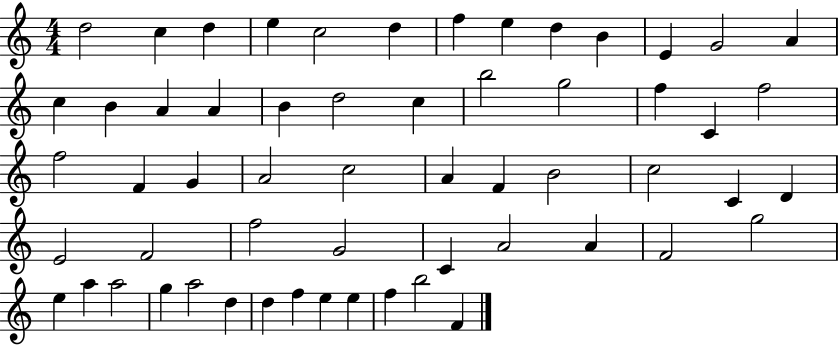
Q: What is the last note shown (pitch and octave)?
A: F4